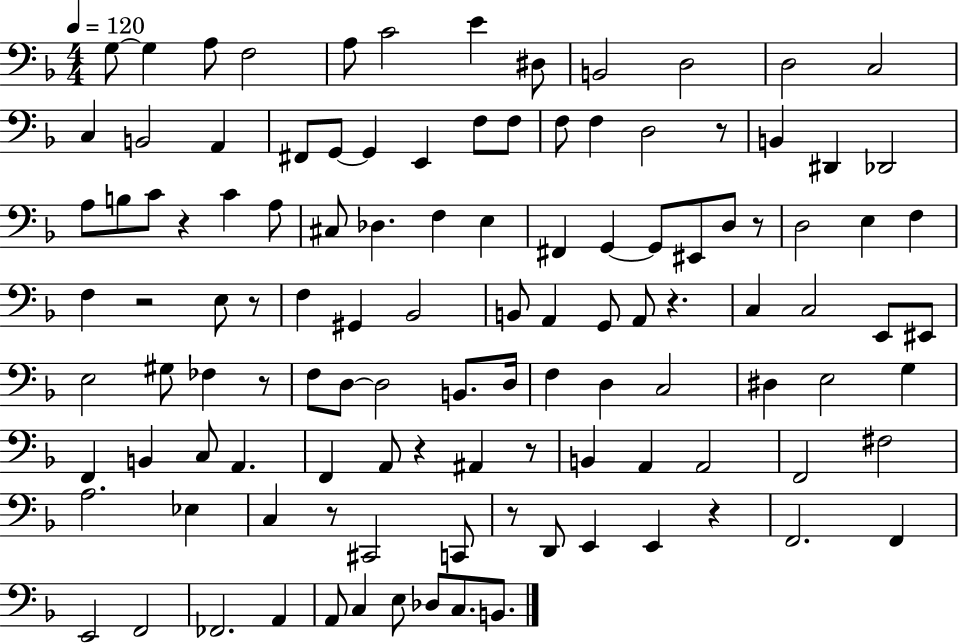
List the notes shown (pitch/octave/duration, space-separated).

G3/e G3/q A3/e F3/h A3/e C4/h E4/q D#3/e B2/h D3/h D3/h C3/h C3/q B2/h A2/q F#2/e G2/e G2/q E2/q F3/e F3/e F3/e F3/q D3/h R/e B2/q D#2/q Db2/h A3/e B3/e C4/e R/q C4/q A3/e C#3/e Db3/q. F3/q E3/q F#2/q G2/q G2/e E#2/e D3/e R/e D3/h E3/q F3/q F3/q R/h E3/e R/e F3/q G#2/q Bb2/h B2/e A2/q G2/e A2/e R/q. C3/q C3/h E2/e E#2/e E3/h G#3/e Fb3/q R/e F3/e D3/e D3/h B2/e. D3/s F3/q D3/q C3/h D#3/q E3/h G3/q F2/q B2/q C3/e A2/q. F2/q A2/e R/q A#2/q R/e B2/q A2/q A2/h F2/h F#3/h A3/h. Eb3/q C3/q R/e C#2/h C2/e R/e D2/e E2/q E2/q R/q F2/h. F2/q E2/h F2/h Fb2/h. A2/q A2/e C3/q E3/e Db3/e C3/e. B2/e.